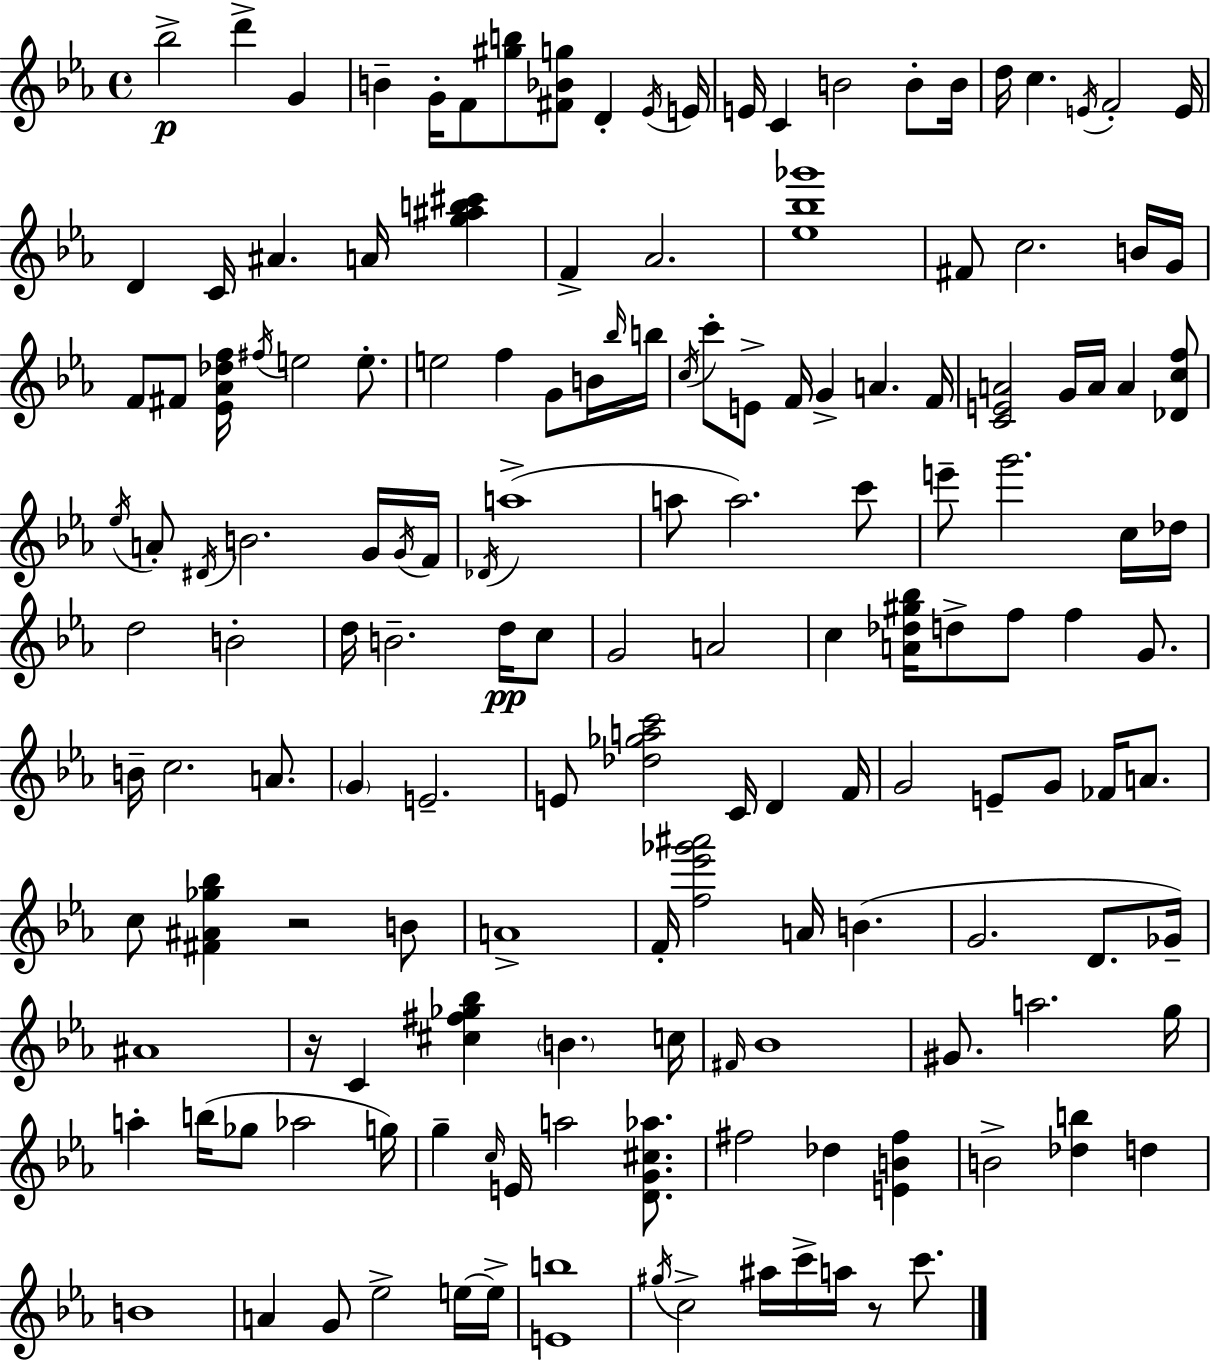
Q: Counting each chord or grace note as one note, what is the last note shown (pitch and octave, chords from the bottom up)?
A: C6